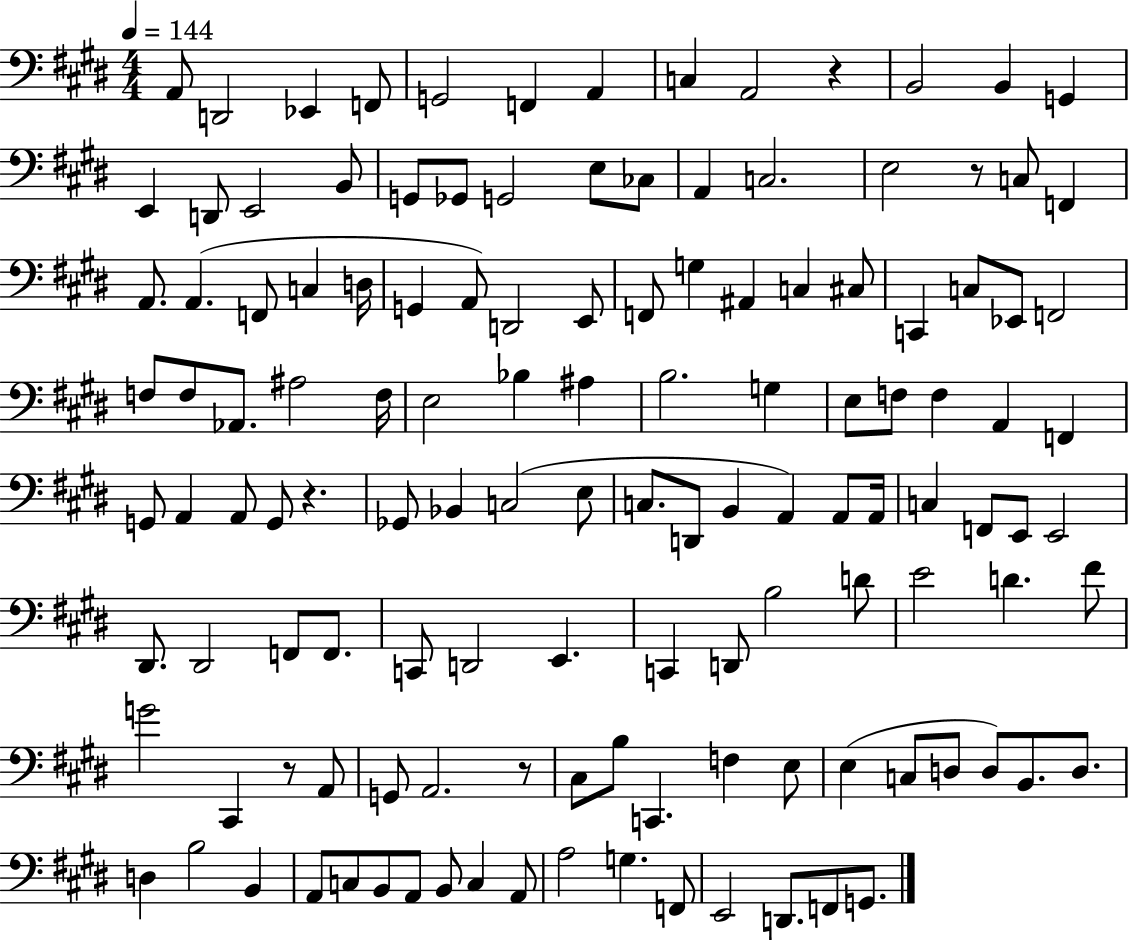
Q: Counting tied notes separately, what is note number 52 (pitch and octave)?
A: A#3